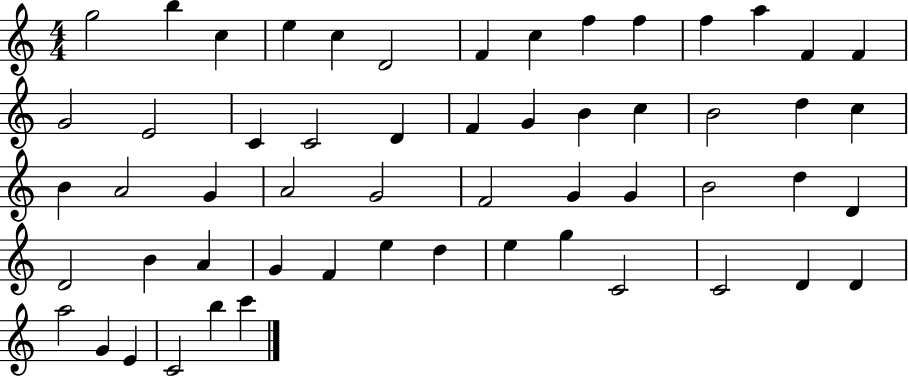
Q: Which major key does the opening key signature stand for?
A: C major